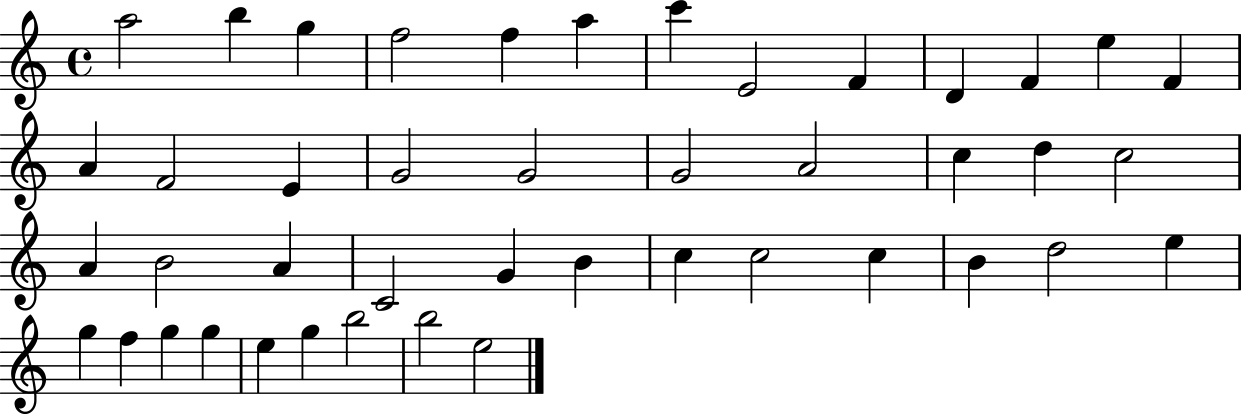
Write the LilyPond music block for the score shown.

{
  \clef treble
  \time 4/4
  \defaultTimeSignature
  \key c \major
  a''2 b''4 g''4 | f''2 f''4 a''4 | c'''4 e'2 f'4 | d'4 f'4 e''4 f'4 | \break a'4 f'2 e'4 | g'2 g'2 | g'2 a'2 | c''4 d''4 c''2 | \break a'4 b'2 a'4 | c'2 g'4 b'4 | c''4 c''2 c''4 | b'4 d''2 e''4 | \break g''4 f''4 g''4 g''4 | e''4 g''4 b''2 | b''2 e''2 | \bar "|."
}